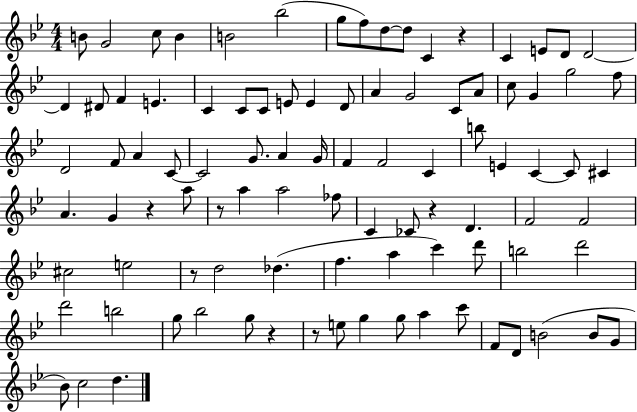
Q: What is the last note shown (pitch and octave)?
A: D5